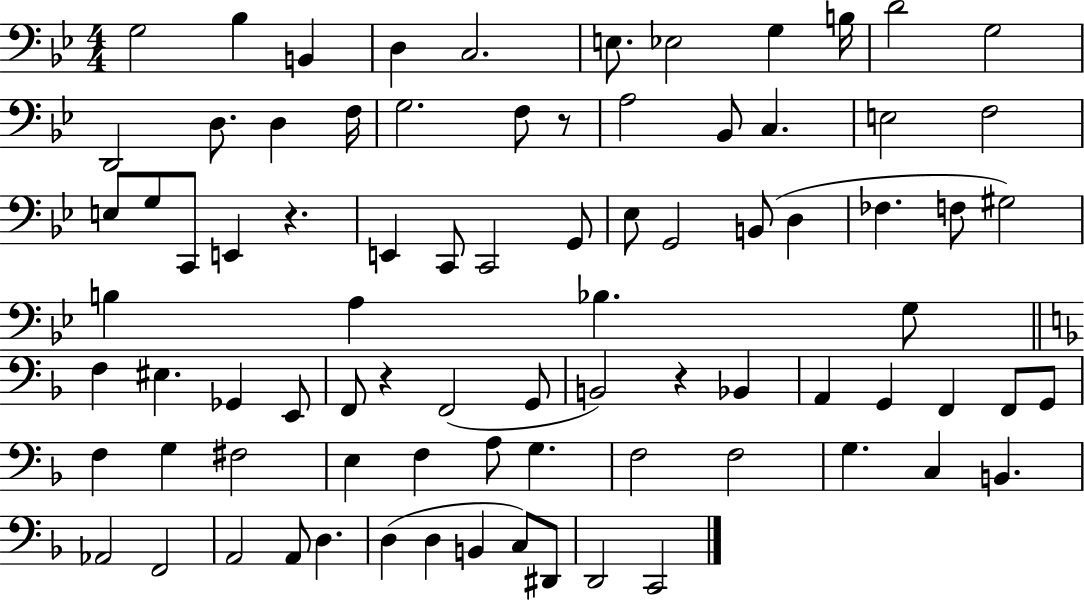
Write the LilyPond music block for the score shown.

{
  \clef bass
  \numericTimeSignature
  \time 4/4
  \key bes \major
  g2 bes4 b,4 | d4 c2. | e8. ees2 g4 b16 | d'2 g2 | \break d,2 d8. d4 f16 | g2. f8 r8 | a2 bes,8 c4. | e2 f2 | \break e8 g8 c,8 e,4 r4. | e,4 c,8 c,2 g,8 | ees8 g,2 b,8( d4 | fes4. f8 gis2) | \break b4 a4 bes4. g8 | \bar "||" \break \key f \major f4 eis4. ges,4 e,8 | f,8 r4 f,2( g,8 | b,2) r4 bes,4 | a,4 g,4 f,4 f,8 g,8 | \break f4 g4 fis2 | e4 f4 a8 g4. | f2 f2 | g4. c4 b,4. | \break aes,2 f,2 | a,2 a,8 d4. | d4( d4 b,4 c8) dis,8 | d,2 c,2 | \break \bar "|."
}